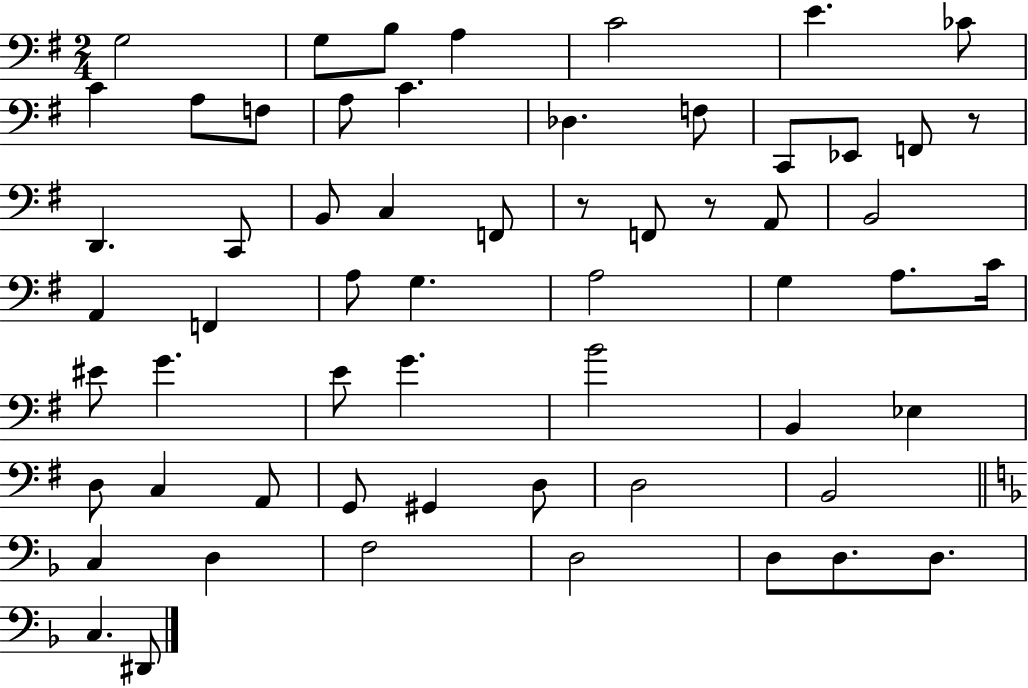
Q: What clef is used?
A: bass